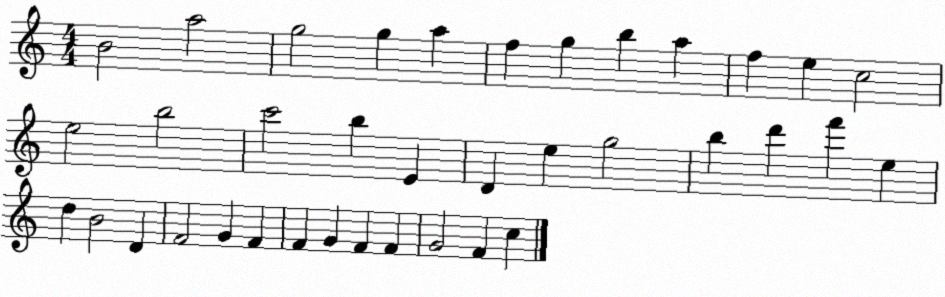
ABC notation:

X:1
T:
M:4/4
L:1/8
K:C
B4 a4 | g4 g2 a2 | f2 g2 b2 a2 | f2 e2 c4 |
e4 b4 | c'4 b2 E2 | D2 e2 g4 | b2 d'2 f'2 e2 |
d2 B4 D2 | F4 G2 F2 | F2 G2 F2 F2 | G4 F2 c2 |]